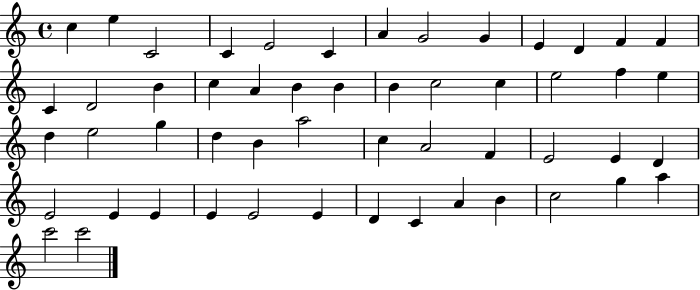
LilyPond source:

{
  \clef treble
  \time 4/4
  \defaultTimeSignature
  \key c \major
  c''4 e''4 c'2 | c'4 e'2 c'4 | a'4 g'2 g'4 | e'4 d'4 f'4 f'4 | \break c'4 d'2 b'4 | c''4 a'4 b'4 b'4 | b'4 c''2 c''4 | e''2 f''4 e''4 | \break d''4 e''2 g''4 | d''4 b'4 a''2 | c''4 a'2 f'4 | e'2 e'4 d'4 | \break e'2 e'4 e'4 | e'4 e'2 e'4 | d'4 c'4 a'4 b'4 | c''2 g''4 a''4 | \break c'''2 c'''2 | \bar "|."
}